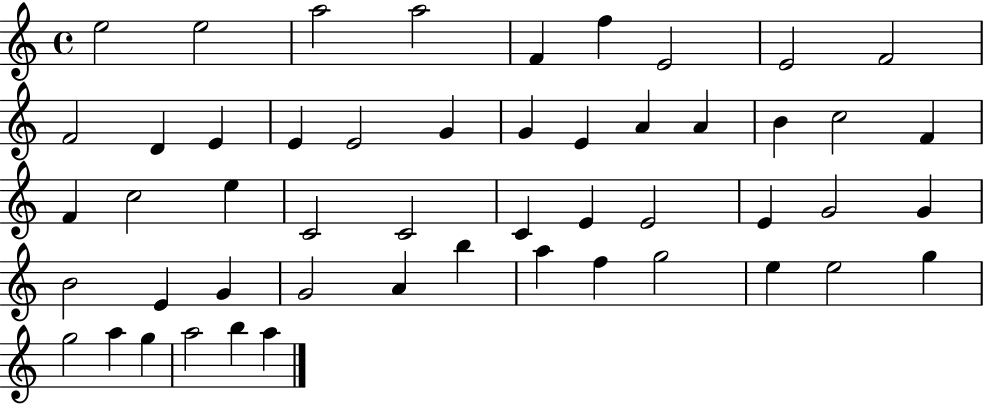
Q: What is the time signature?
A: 4/4